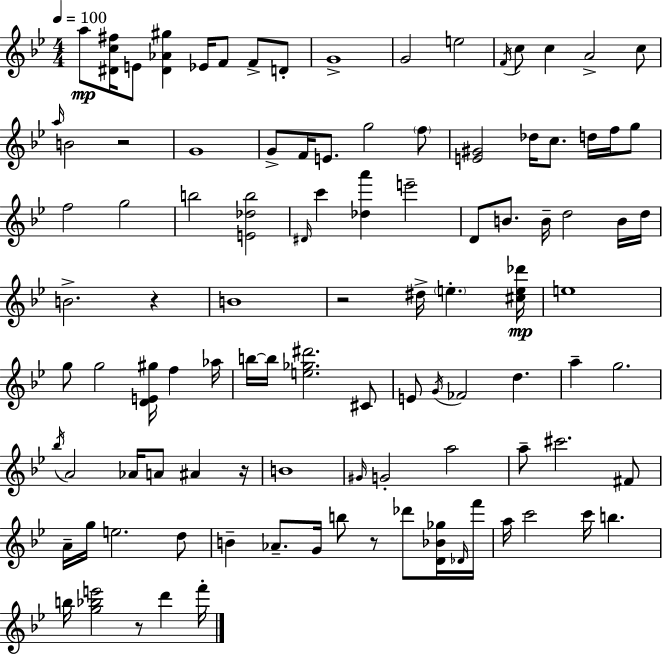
A5/e [D#4,C5,F#5]/s E4/e [D#4,Ab4,G#5]/q Eb4/s F4/e F4/e D4/e G4/w G4/h E5/h {F4/s} C5/e C5/q A4/h C5/e {A5/s} B4/h R/h G4/w G4/e F4/s E4/e. G5/h F5/e [E4,G#4]/h Db5/s C5/e. D5/s F5/s G5/e F5/h G5/h B5/h [E4,Db5,B5]/h {D#4/s} C6/q [Db5,A6]/q E6/h D4/e B4/e. B4/s D5/h B4/s D5/s B4/h. R/q B4/w R/h D#5/s E5/q. [C#5,E5,Db6]/s E5/w G5/e G5/h [D4,E4,G#5]/s F5/q Ab5/s B5/s B5/s [E5,Gb5,D#6]/h. C#4/e E4/e {G4/s} Fb4/h D5/q. A5/q G5/h. {Bb5/s} A4/h Ab4/s A4/e A#4/q R/s B4/w {G#4/s} G4/h A5/h A5/e C#6/h. F#4/e A4/s G5/s E5/h. D5/e B4/q Ab4/e. G4/s B5/e R/e Db6/e [D4,Bb4,Gb5]/s {Db4/s} F6/s A5/s C6/h C6/s B5/q. B5/s [G5,Bb5,E6]/h R/e D6/q F6/s